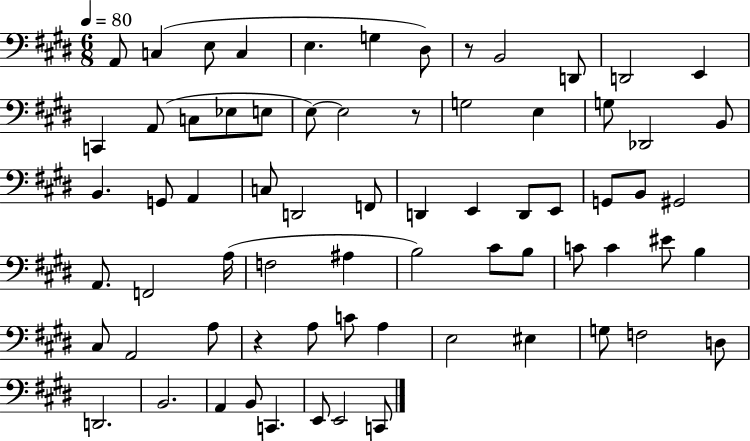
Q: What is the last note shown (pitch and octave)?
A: C2